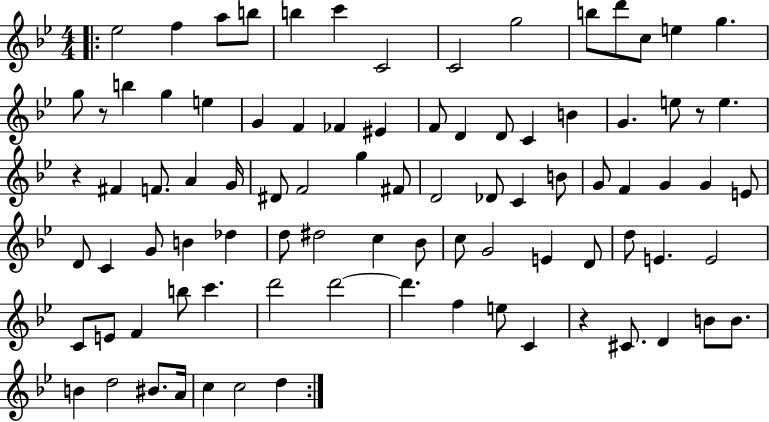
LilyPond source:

{
  \clef treble
  \numericTimeSignature
  \time 4/4
  \key bes \major
  \repeat volta 2 { \bar ".|:" ees''2 f''4 a''8 b''8 | b''4 c'''4 c'2 | c'2 g''2 | b''8 d'''8 c''8 e''4 g''4. | \break g''8 r8 b''4 g''4 e''4 | g'4 f'4 fes'4 eis'4 | f'8 d'4 d'8 c'4 b'4 | g'4. e''8 r8 e''4. | \break r4 fis'4 f'8. a'4 g'16 | dis'8 f'2 g''4 fis'8 | d'2 des'8 c'4 b'8 | g'8 f'4 g'4 g'4 e'8 | \break d'8 c'4 g'8 b'4 des''4 | d''8 dis''2 c''4 bes'8 | c''8 g'2 e'4 d'8 | d''8 e'4. e'2 | \break c'8 e'8 f'4 b''8 c'''4. | d'''2 d'''2~ | d'''4. f''4 e''8 c'4 | r4 cis'8. d'4 b'8 b'8. | \break b'4 d''2 bis'8. a'16 | c''4 c''2 d''4 | }
}